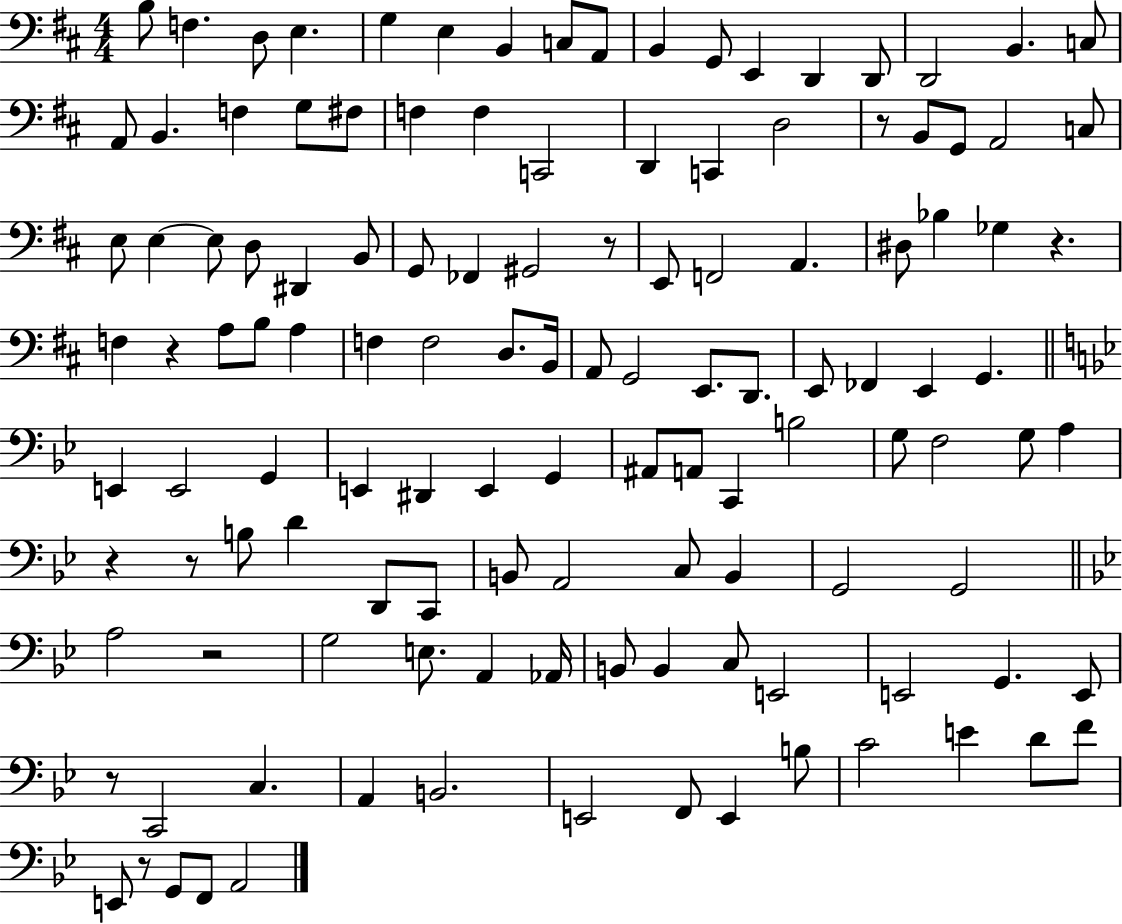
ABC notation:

X:1
T:
M:4/4
L:1/8
K:D clef=bass
B, =F,3 D, E,3 | G,2 E,2 B,,2 =C, A,, | B,,2 G,, E,,2 D,,2 D,, | D,,4 B,,3 =C, |
A,, B,,3 =F,2 G, ^F, | =F,2 =F,2 =C,,4 | D,,2 =C,,2 D,4 | z B,, G,, A,,4 =C, |
E, E,2- E, D, ^D,,2 B,, | G,, _F,,2 ^G,,4 z | E,, =F,,4 A,,3 | ^D, _B,2 _G,2 z3 |
=F,2 z2 A, B, A,2 | =F,2 =F,4 D,3/2 B,,/2 | A,, G,,4 E,,3/2 D,,3/2 | E,, _F,,2 E,,2 G,,3 ||
K:Bb clef=bass
=E,,2 =E,,4 G,,2 | =E,,2 ^D,,2 =E,,2 G,,2 | ^A,, =A,, C,,2 =B,4 | G, F,4 G, A,2 |
z2 z =B, D2 D,, C,, | =B,, A,,4 C, =B,,2 | G,,4 G,,4 ||
K:Bb clef=bass
A,4 z4 | G,4 =E,3/2 A,,2 _A,,/2 | =B,, =B,,2 C, =E,,4 | =E,,4 G,,3 =E,, |
z C,,4 C,3 | A,,2 =B,,6 | =E,,4 F,, =E,,2 =B, | C4 =E2 D F |
=E,, z G,, F,, A,,4 |]